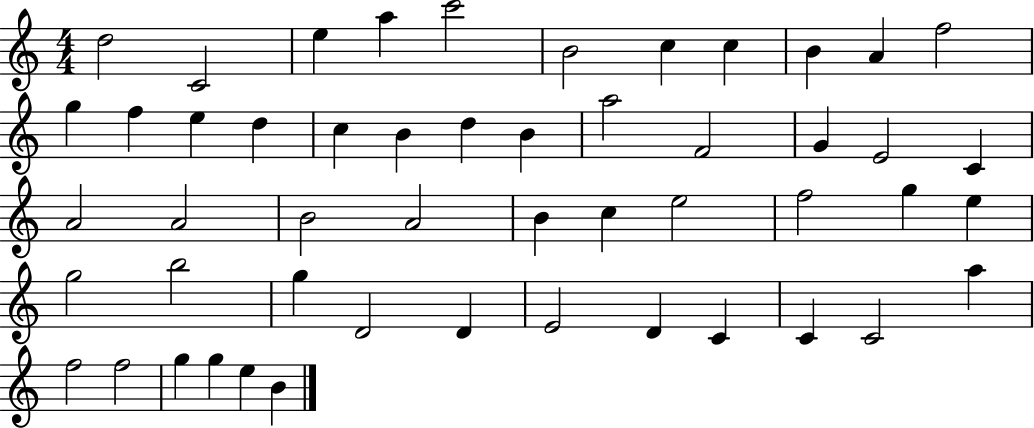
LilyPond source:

{
  \clef treble
  \numericTimeSignature
  \time 4/4
  \key c \major
  d''2 c'2 | e''4 a''4 c'''2 | b'2 c''4 c''4 | b'4 a'4 f''2 | \break g''4 f''4 e''4 d''4 | c''4 b'4 d''4 b'4 | a''2 f'2 | g'4 e'2 c'4 | \break a'2 a'2 | b'2 a'2 | b'4 c''4 e''2 | f''2 g''4 e''4 | \break g''2 b''2 | g''4 d'2 d'4 | e'2 d'4 c'4 | c'4 c'2 a''4 | \break f''2 f''2 | g''4 g''4 e''4 b'4 | \bar "|."
}